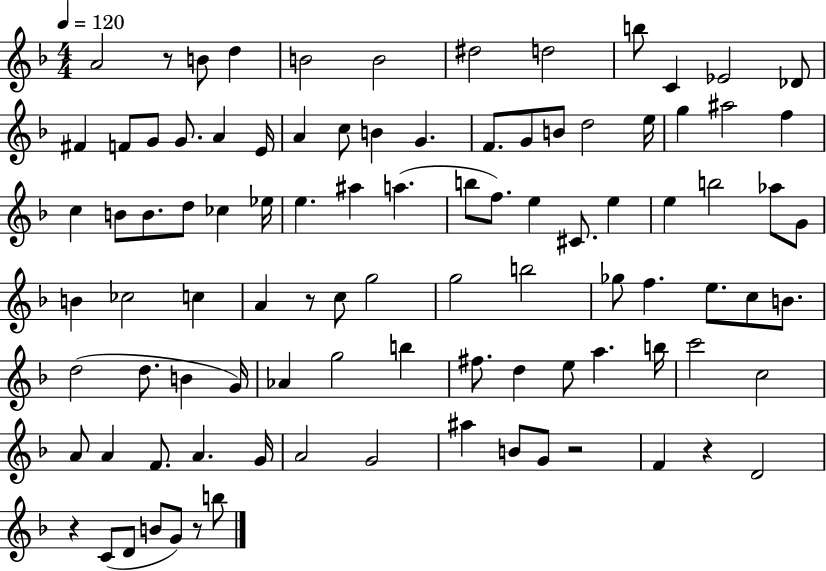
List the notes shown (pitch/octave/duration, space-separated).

A4/h R/e B4/e D5/q B4/h B4/h D#5/h D5/h B5/e C4/q Eb4/h Db4/e F#4/q F4/e G4/e G4/e. A4/q E4/s A4/q C5/e B4/q G4/q. F4/e. G4/e B4/e D5/h E5/s G5/q A#5/h F5/q C5/q B4/e B4/e. D5/e Cb5/q Eb5/s E5/q. A#5/q A5/q. B5/e F5/e. E5/q C#4/e. E5/q E5/q B5/h Ab5/e G4/e B4/q Cb5/h C5/q A4/q R/e C5/e G5/h G5/h B5/h Gb5/e F5/q. E5/e. C5/e B4/e. D5/h D5/e. B4/q G4/s Ab4/q G5/h B5/q F#5/e. D5/q E5/e A5/q. B5/s C6/h C5/h A4/e A4/q F4/e. A4/q. G4/s A4/h G4/h A#5/q B4/e G4/e R/h F4/q R/q D4/h R/q C4/e D4/e B4/e G4/e R/e B5/e